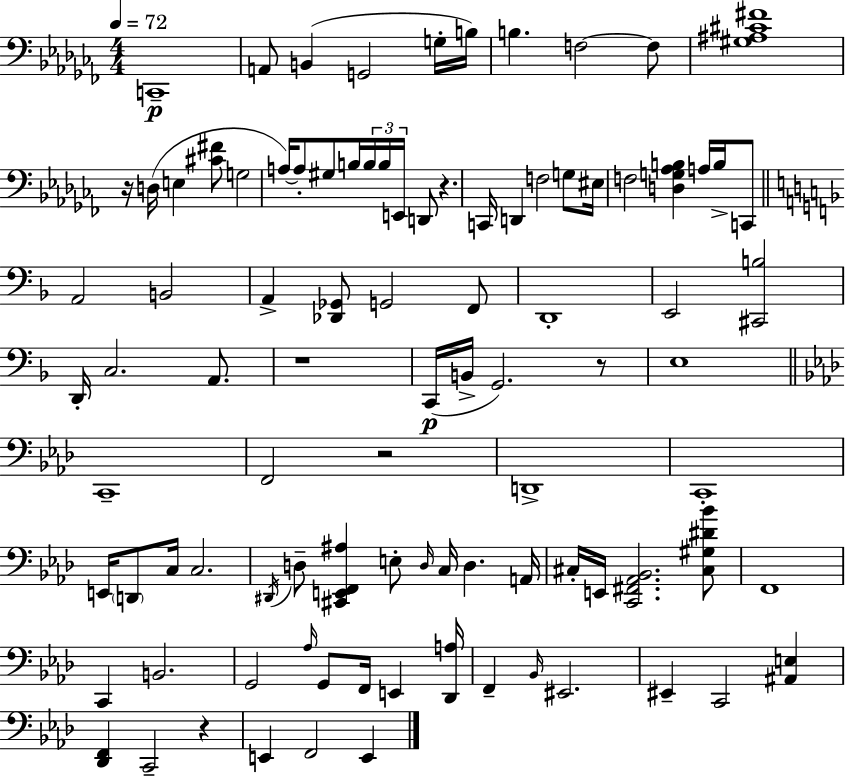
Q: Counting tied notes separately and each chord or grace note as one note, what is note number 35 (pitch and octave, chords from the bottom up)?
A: A2